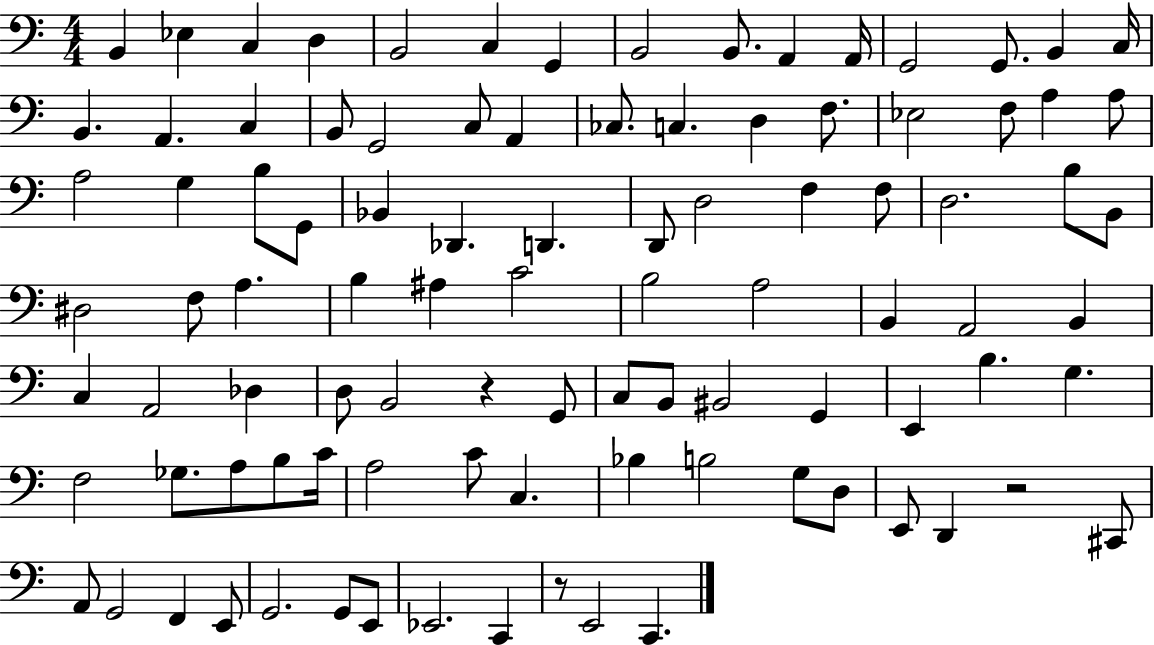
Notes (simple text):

B2/q Eb3/q C3/q D3/q B2/h C3/q G2/q B2/h B2/e. A2/q A2/s G2/h G2/e. B2/q C3/s B2/q. A2/q. C3/q B2/e G2/h C3/e A2/q Cb3/e. C3/q. D3/q F3/e. Eb3/h F3/e A3/q A3/e A3/h G3/q B3/e G2/e Bb2/q Db2/q. D2/q. D2/e D3/h F3/q F3/e D3/h. B3/e B2/e D#3/h F3/e A3/q. B3/q A#3/q C4/h B3/h A3/h B2/q A2/h B2/q C3/q A2/h Db3/q D3/e B2/h R/q G2/e C3/e B2/e B#2/h G2/q E2/q B3/q. G3/q. F3/h Gb3/e. A3/e B3/e C4/s A3/h C4/e C3/q. Bb3/q B3/h G3/e D3/e E2/e D2/q R/h C#2/e A2/e G2/h F2/q E2/e G2/h. G2/e E2/e Eb2/h. C2/q R/e E2/h C2/q.